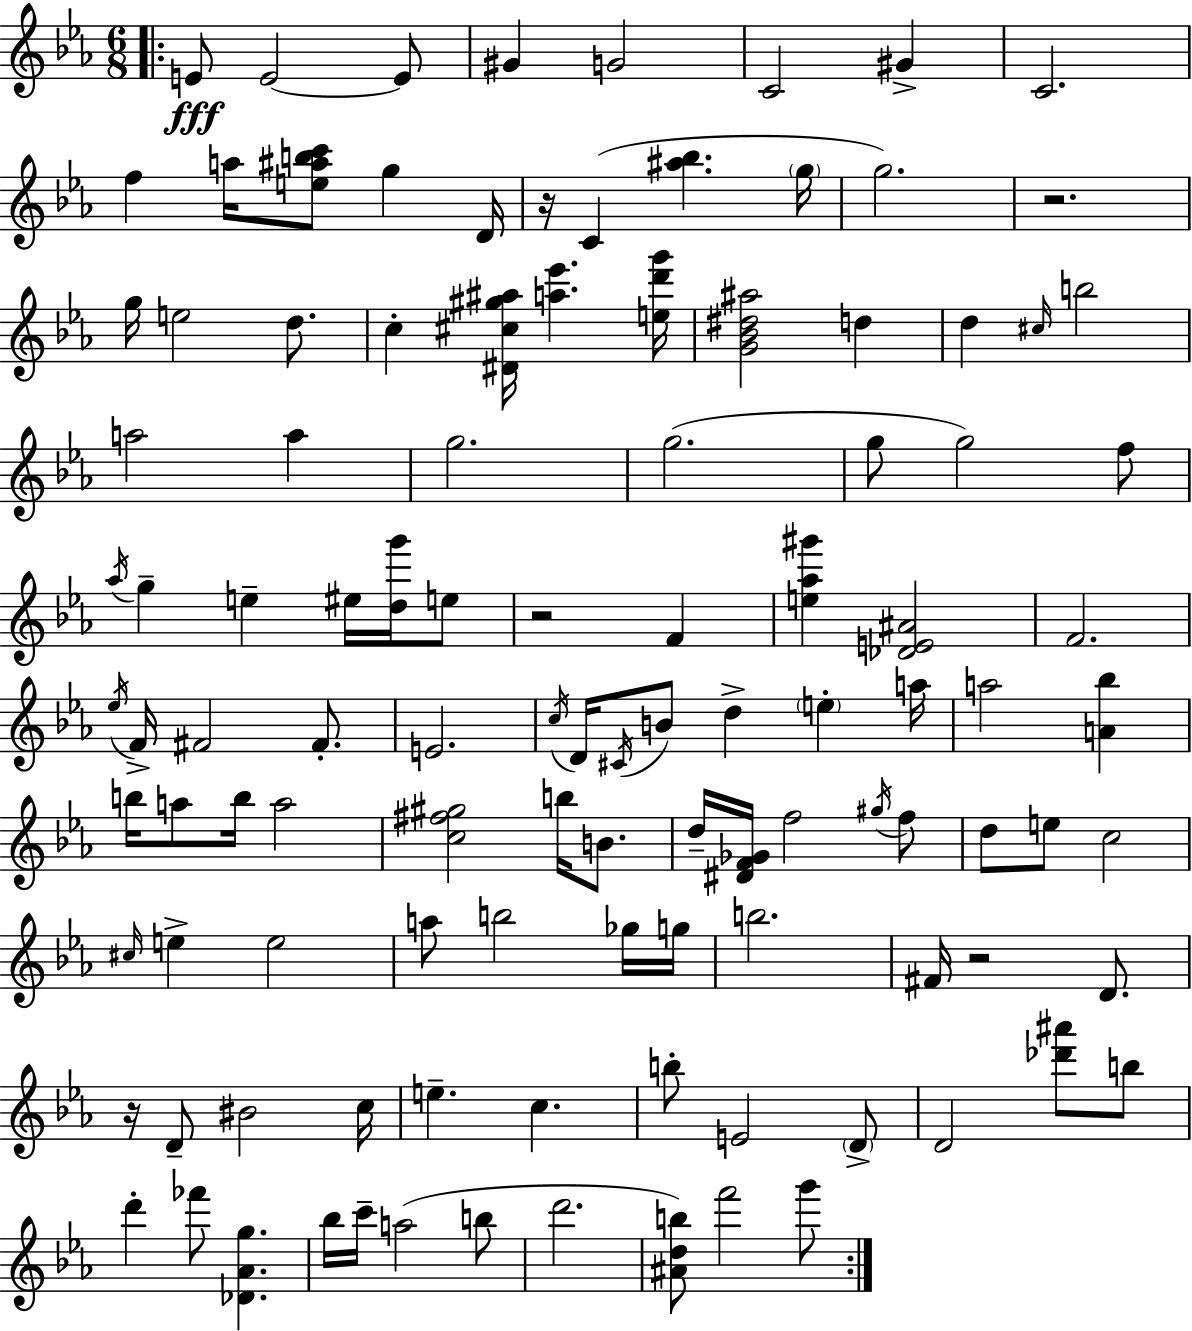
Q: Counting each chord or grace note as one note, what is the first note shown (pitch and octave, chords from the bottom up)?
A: E4